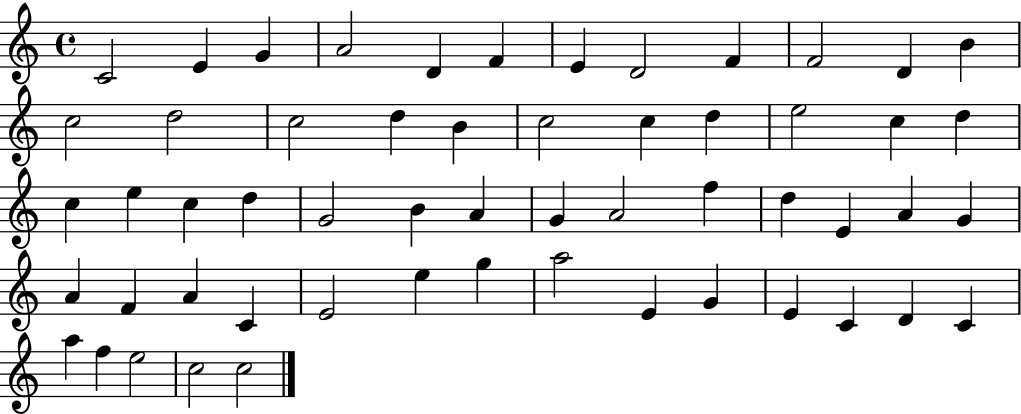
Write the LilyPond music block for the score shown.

{
  \clef treble
  \time 4/4
  \defaultTimeSignature
  \key c \major
  c'2 e'4 g'4 | a'2 d'4 f'4 | e'4 d'2 f'4 | f'2 d'4 b'4 | \break c''2 d''2 | c''2 d''4 b'4 | c''2 c''4 d''4 | e''2 c''4 d''4 | \break c''4 e''4 c''4 d''4 | g'2 b'4 a'4 | g'4 a'2 f''4 | d''4 e'4 a'4 g'4 | \break a'4 f'4 a'4 c'4 | e'2 e''4 g''4 | a''2 e'4 g'4 | e'4 c'4 d'4 c'4 | \break a''4 f''4 e''2 | c''2 c''2 | \bar "|."
}